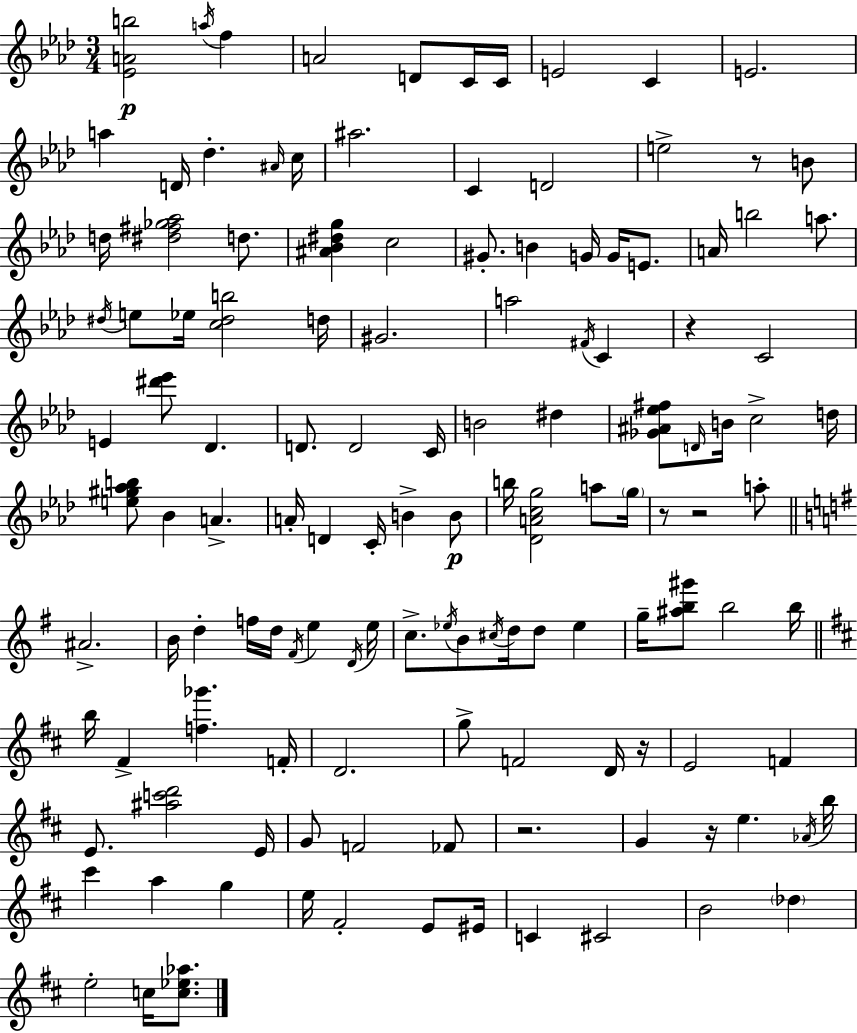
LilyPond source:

{
  \clef treble
  \numericTimeSignature
  \time 3/4
  \key f \minor
  <ees' a' b''>2\p \acciaccatura { a''16 } f''4 | a'2 d'8 c'16 c'16 | e'2 c'4 | e'2. | \break a''4 d'16 des''4.-. \grace { ais'16 } c''16 | ais''2. | c'4 d'2 | e''2-> r8 b'8 | \break d''16 <dis'' fis'' ges'' aes''>2 d''8. | <ais' bes' dis'' g''>4 c''2 | gis'8.-. b'4 g'16 g'16 e'8. | a'16 b''2 a''8. | \break \acciaccatura { dis''16 } e''8 ees''16 <c'' dis'' b''>2 d''16 | gis'2. | a''2 \acciaccatura { fis'16 } c'4 | r4 c'2 | \break e'4 <dis''' ees'''>8 des'4. | d'8. d'2 c'16 | b'2 dis''4 | <ges' ais' ees'' fis''>8 \grace { d'16 } b'16 c''2-> d''16 | \break <e'' gis'' aes'' b''>8 bes'4 a'4.-> | a'16-. d'4 c'16-. b'4-> b'8\p | b''16 <des' a' c'' g''>2 a''8 \parenthesize g''16 | r8 r2 a''8-. | \break \bar "||" \break \key g \major ais'2.-> | b'16 d''4-. f''16 d''16 \acciaccatura { fis'16 } e''4 \acciaccatura { d'16 } e''16 | c''8.-> \acciaccatura { ees''16 } b'8 \acciaccatura { cis''16 } d''16 d''8 ees''4 | g''16-- <ais'' b'' gis'''>8 b''2 b''16 | \break \bar "||" \break \key b \minor b''16 fis'4-> <f'' ges'''>4. f'16-. | d'2. | g''8-> f'2 d'16 r16 | e'2 f'4 | \break e'8. <ais'' c''' d'''>2 e'16 | g'8 f'2 fes'8 | r2. | g'4 r16 e''4. \acciaccatura { aes'16 } b''16 | \break cis'''4 a''4 g''4 | e''16 fis'2-. e'8 eis'16 | c'4 cis'2 | b'2 \parenthesize des''4 | \break e''2-. c''16 <c'' ees'' aes''>8. | \bar "|."
}